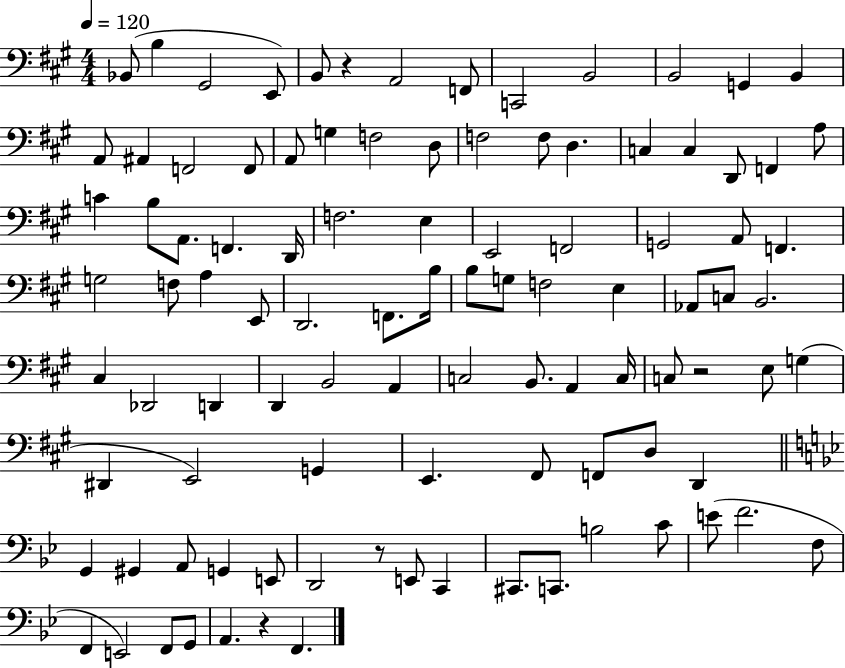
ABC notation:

X:1
T:
M:4/4
L:1/8
Q:1/4=120
K:A clef=bass
(_B,, =B,2 G,,4 E,,) | B,, z2 A,,4 =F,, | =C,,4 B,,4 | B,,4 =G,,2 B,,2 |
A,, ^A,,2 =F,,4 =F,, | A,, =G,2 =F,4 D, | =F,4 =F, D,3 | =C,2 =C,2 D,, =F,,2 A, |
=C2 B, A,,3/2 =F,,3 D,,/2 | =F,6 E,2 | E,,4 =F,,4 | =G,,4 A,, =F,,3 |
=G,4 =F, A,2 E,, | D,,6 =F,,3/2 B,/2 | B, =G, =F,4 E,2 | _A,, =C, B,,6 |
C,2 _D,,4 =D,,2 | D,,2 B,,4 A,,2 | =C,4 B,,3/2 A,,2 =C,/2 | =C, z4 E, (=G,2 |
^D,,2 E,,4) =G,,2 | E,,3 F,, =F,, D, D,,2 ||
K:Gm clef=bass
G,,2 ^G,,2 A,, =G,,2 =E,, | D,,4 z =E,, C,,2 | ^C,,3/2 =C,,3/2 =B,4 =C | (=E F6 F, |
F,,2 =E,,4) F,, G,, | A,,3 z2 F,,3 |]